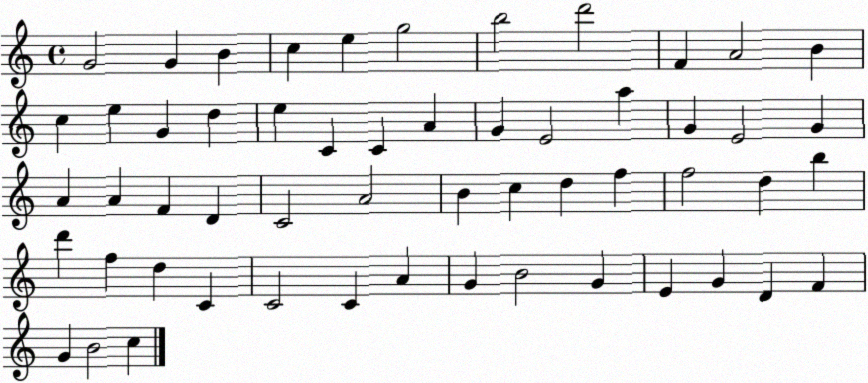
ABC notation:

X:1
T:
M:C
L:1/8
K:C
G4 G2 B2 | c2 e2 g4 | b4 d'4 | F2 A4 B2 |
c2 e2 G2 d2 | e2 C2 C2 A2 | G2 E4 a2 | G2 E4 G2 |
A2 A2 F2 D2 | C4 A4 | B2 c2 d2 f2 | f4 d2 b2 |
d'2 f2 d2 C2 | C4 C2 A2 | G2 B4 G2 | E2 G2 D2 F2 |
G2 B4 c2 |]